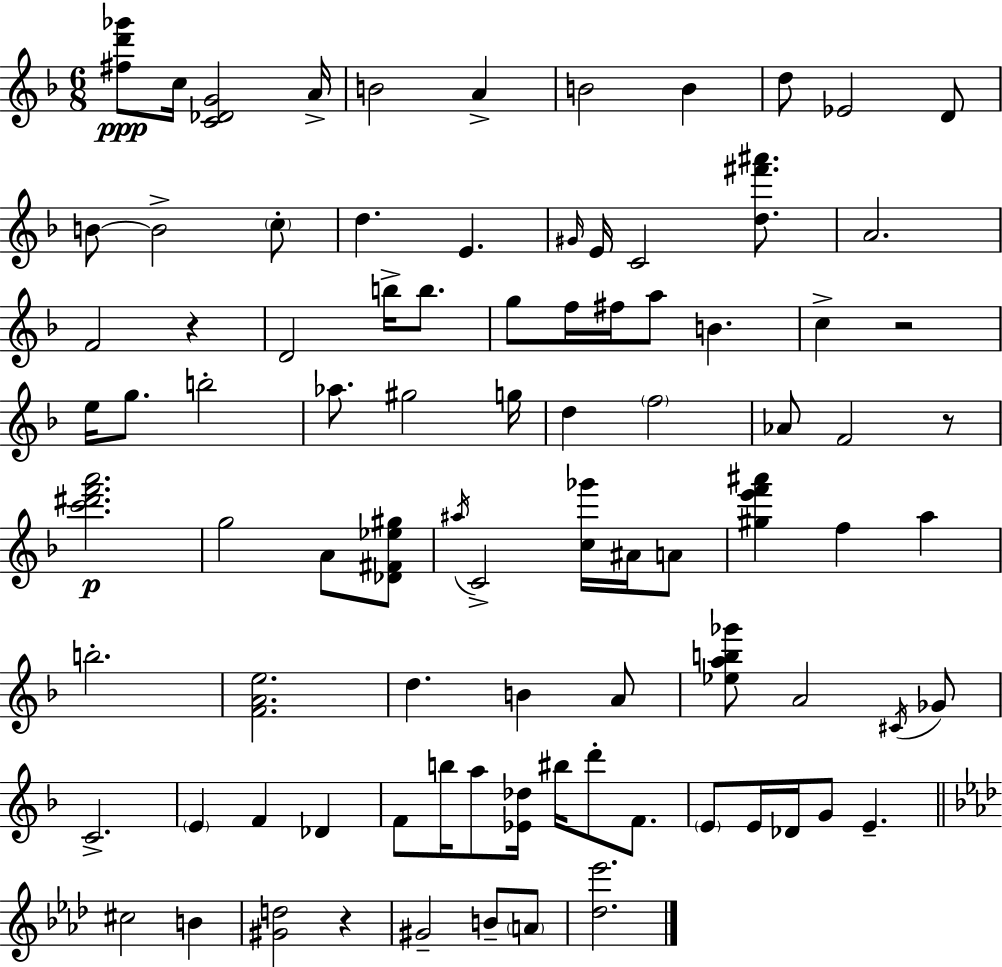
X:1
T:
M:6/8
L:1/8
K:F
!ppp![^fd'_g'] c/2 [C_D=G]4 !accent!A/2 | =B4 !accent!A2 | =B4 =B2 | d _E4 D |
=B- !accent!=B4 .c | d3 E3 | {^G/2} E/2 C4 [d^f'^a']3/2 | A6 |
F4 z2 | D4 !accent!=b/2 =b3/2 | g f/2 ^f/2 a =B3 | !accent!c2 z4 |
e/2 g3/2 .=b4 | _a3/2 ^g4 =g/2 | d2 f4 | _A F4 z |
!p![c'^d'f'a']6 | g4 A [_D^F_e^g] | {/^a/2} !accent!C4 [c_g']/2 ^A/2 =A | [^ge'f'^a']2 f2 =a2 |
.=b6 | [FAe]6 | d3 =B2 A | [_ea=b_g'] A4 {/^C/2} _G |
!accent!C6 | E2 F2 _D2 | F =b/2 a [_E_d]/2 ^b/2 .=d' F3/2 | E E/2 _D/2 G !tenuto!E3 ||
K:Ab
^c4 =B2 | [^G=d]4 z2 | !tenuto!^G4 !tenuto!=B =A | [de']6 |]